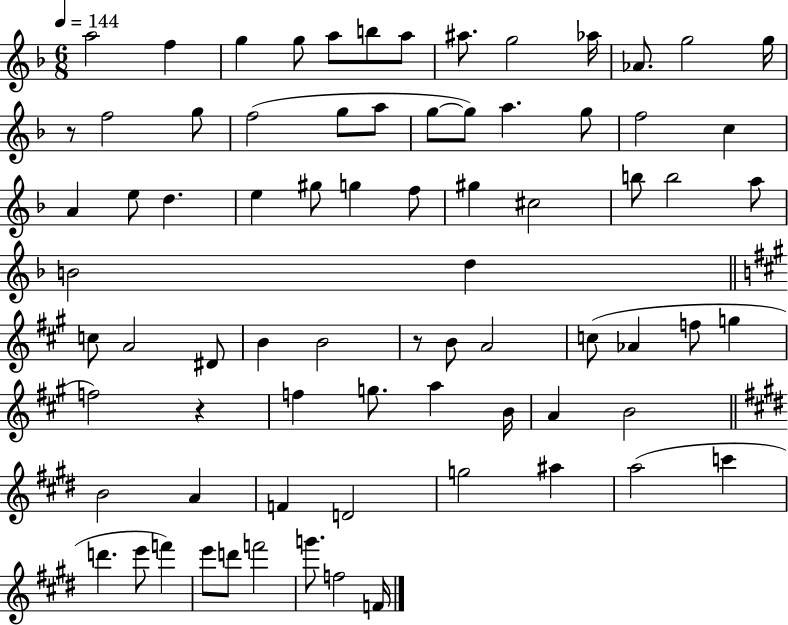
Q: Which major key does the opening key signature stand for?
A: F major